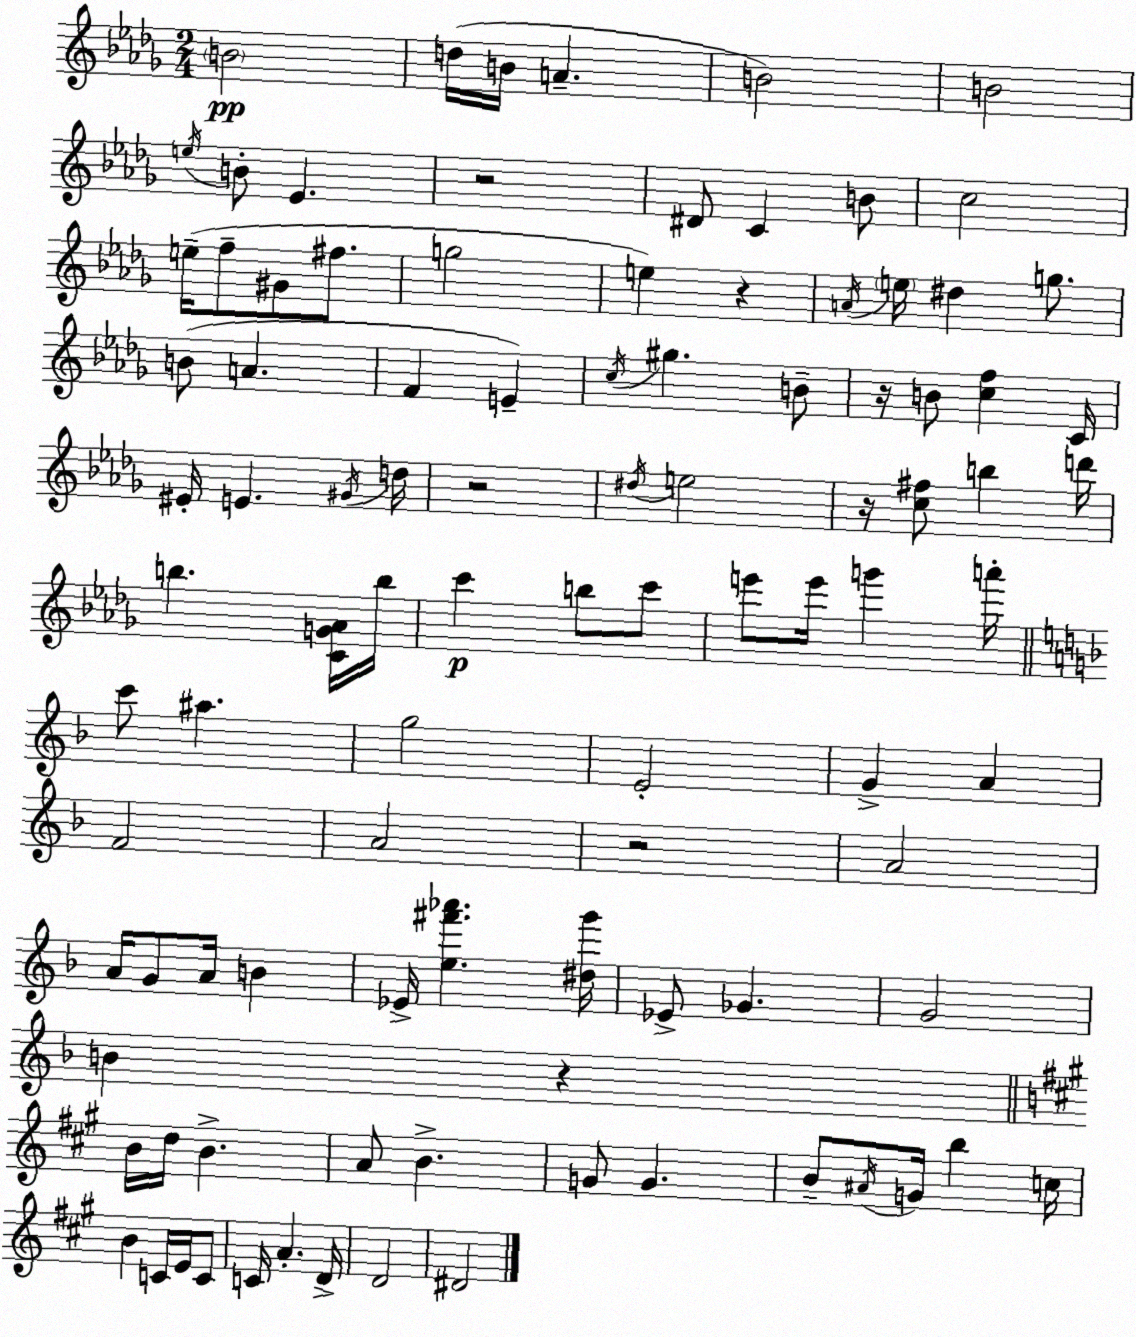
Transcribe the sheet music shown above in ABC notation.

X:1
T:
M:2/4
L:1/8
K:Bbm
!pp!=B4 | (=d/2 =B/2 !tenuto!=A3 | =B4) | =B4 |
{/=e/2} .=B _E3 | z4 | ^D C2 =B | c4 |
(!tenuto!=e/2 !tenuto!f ^G ^f3/2 | =g4 | =e2) z2 | {/=A/2} =e/2 ^d2 =g3/2 |
(=B =A3 | F2 !tenuto!=E2) | {/c/2} ^g3 !tenuto!=B | z/2 =B [cf]2 C/2 |
.^E/2 =E3 {/^G/2} =d/2 | z4 | {/^d/2} =e4 | z/2 [c^f] =b2 =d'/2 |
=b3 [C=GA]/2 =b/2 | !p!c'2 =b c' | =e' =e'/2 =g'2 .=a'/2 ||
K:F
c' ^a3 | g4 | .E4 | !accent!G2 A2 |
F4 | A4 | z4 | A4 |
A/2 G A/2 =B2 | !accent!_E/2 [=e^f'_a']3 [^dg']/2 | !accent!_E _G3 | G4 |
=B2 z2 ||
K:A
B/2 d/2 !accent!B3 | A !accent!B3 | =G =G3 | !tenuto!B {/^A/2} =G/2 b2 =c/2 |
B2 =C/2 E/2 =C | =C/2 .A3 !accent!D/2 | D4 | ^D4 |]